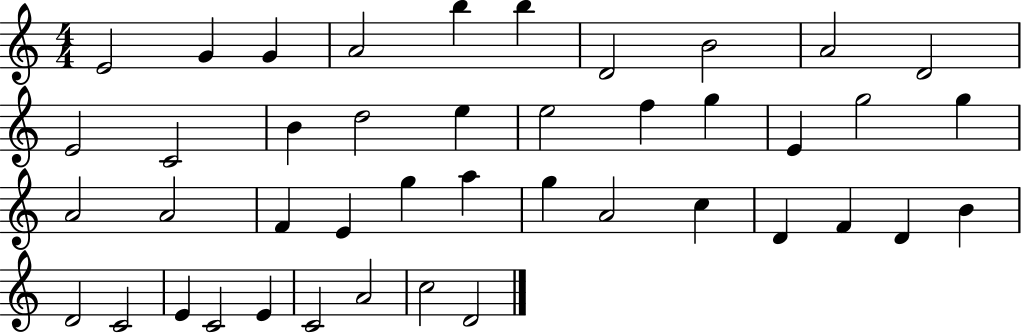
X:1
T:
M:4/4
L:1/8
K:C
E4 G2 G2 | A4 b2 b2 | D4 B4 | A4 D4 |
E4 C4 | B2 d4 e2 | e4 f2 g2 | E2 g4 g2 |
A4 A4 | F2 E2 g2 a2 | g2 A4 c2 | D2 F2 D2 B2 |
D4 C4 | E2 C4 E2 | C4 A4 | c4 D4 |]